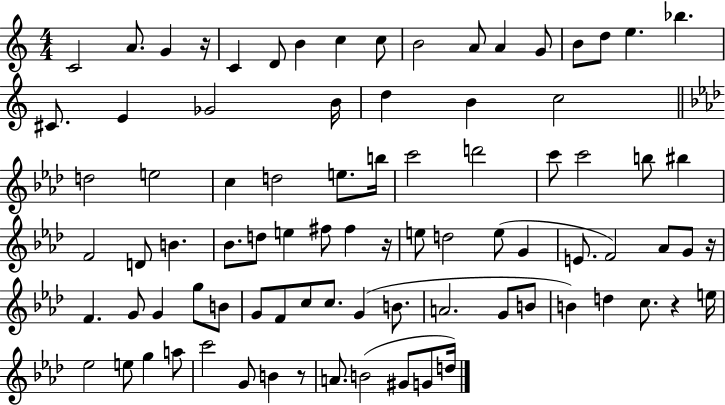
X:1
T:
M:4/4
L:1/8
K:C
C4 A3/2 G2 z/2 | C2 D B2 c2 c | B4 A A2 G | B d e3 _b3 |
^C3/2 E2 _G4 B/2 | d2 B2 c4 ||
K:Fm
=d4 =e4 | c2 =d4 =e3/2 =b/2 | c'4 =d'4 | c' c'4 =b ^b2 |
F4 =D =B3 | B3/2 =d =e2 ^f ^f2 z/2 | =e =d4 (=e G2 | =E3/2 F4) A G z/2 |
F3 G G2 g =B | G F c c3/2 (G2 =B3/2 | =A6 G =B | =B2) =d2 c3/2 z2 =e/2 |
e4 =e g2 =a | c'4 G =B2 z | =A3/2 (=B4 ^G =G =d/2) |]